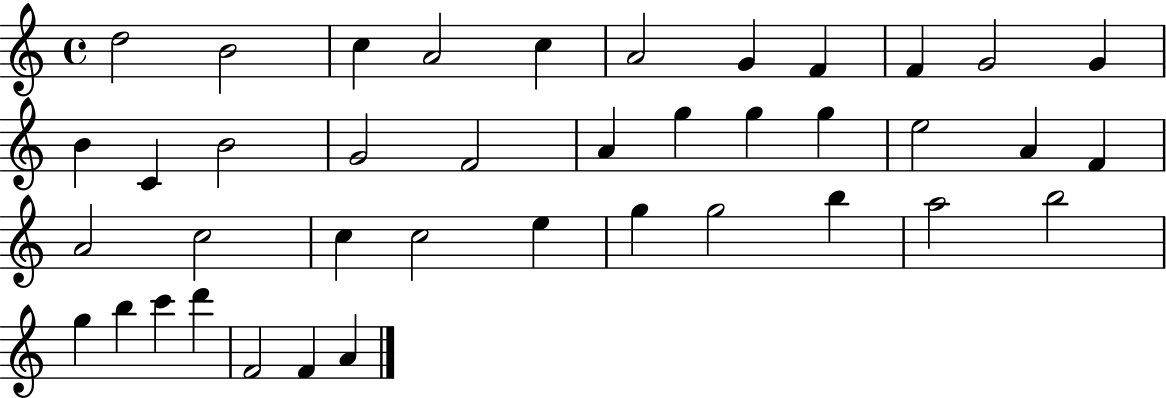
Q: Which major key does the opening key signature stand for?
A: C major